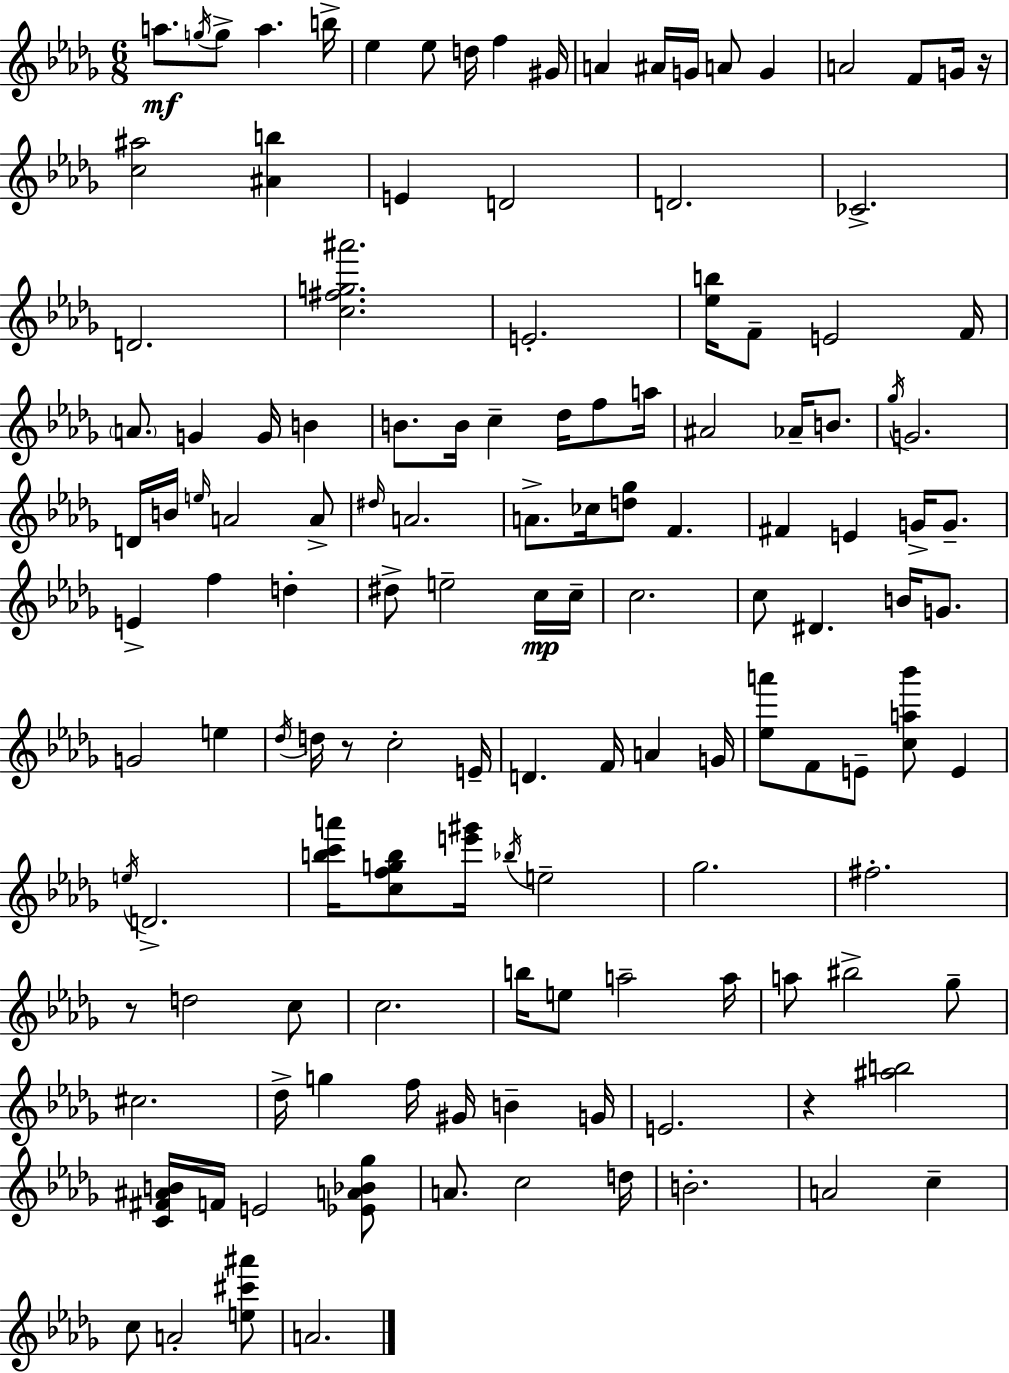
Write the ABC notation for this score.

X:1
T:
M:6/8
L:1/8
K:Bbm
!mf!=a3/2 {/=g/2} !accent!=g =a3 !accent!=b/2 | e2 e =d/2 f2 ^G/2 | =A2 ^A/2 =G/2 =A =G2 | =A4 F =G/2 z/2 |
[c^a]4 [^A=b]2 | =E2 =D4 | =D6 | !accent!_C6 |
=D6 | [c^f=g^a']6 | .=E6 | [e=b]/2 !tenuto!F =E4 F/2 |
=A3/2 =G2 =G/2 =B2 | =B3/2 =B/2 !tenuto!c2 d/2 f =a/2 | ^A4 !tenuto!_A/2 =B3/2 | {/g/2} =G6 |
=D/2 =B/2 {=e/2} =A4 !accent!=A | {^d/2} =A6 | !accent!=A3/2 _c/2 [=dg] F3 | ^F2 =E2 !accent!=G/2 !tenuto!=G3/2 |
!accent!=E2 f2 .=d2 | !accent!^d !tenuto!=e4 !mp!c/2 !tenuto!c/2 | c6 | c ^D3 =B/2 =G3/2 |
=G4 =e2 | {/d/2} =d/2 z .c4 !tenuto!=E/2 | =D3 F/2 =A2 =G/2 | [e=a'] F !tenuto!=E [c=ab'] =E2 |
{/=e/2} !accent!=D6 | [=bc'=a']/2 [cf=g=b] [=e'^g']/2 {/_b/2} !tenuto!=e4 | g6 | .^f6 |
z =d4 c | c6 | =b/2 =e !tenuto!=a4 =a/2 | =a !accent!^b4 !tenuto!g |
^c6 | !accent!d/2 =g2 f/2 ^G/2 !tenuto!=B2 =G/2 | =E6 | z2 [^a=b]4 |
[C^F^A=B]/2 =F/2 =E4 [_E=A_Bg] | =A3/2 c4 =d/2 | .=B6 | =A4 !tenuto!c2 |
c .=A4 [=e^c'^a'] | =A6 |]